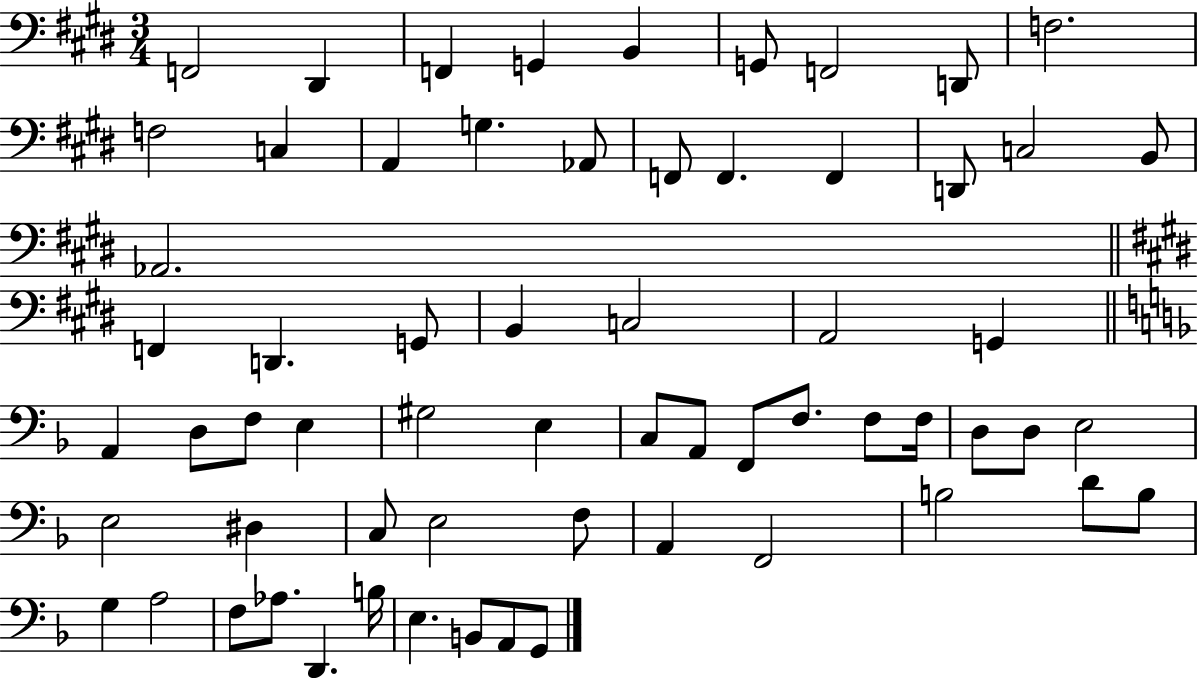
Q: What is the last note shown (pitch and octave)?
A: G2